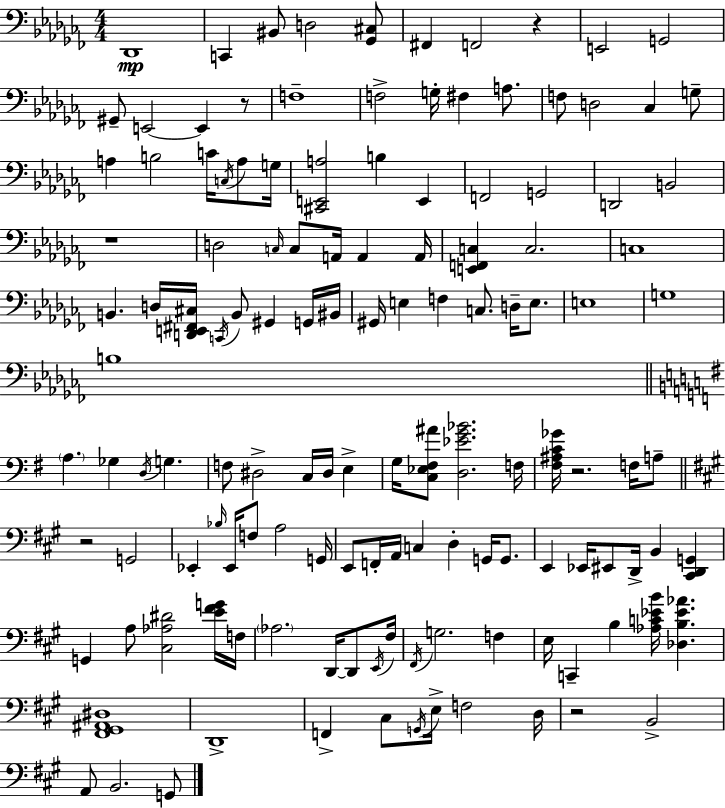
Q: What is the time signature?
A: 4/4